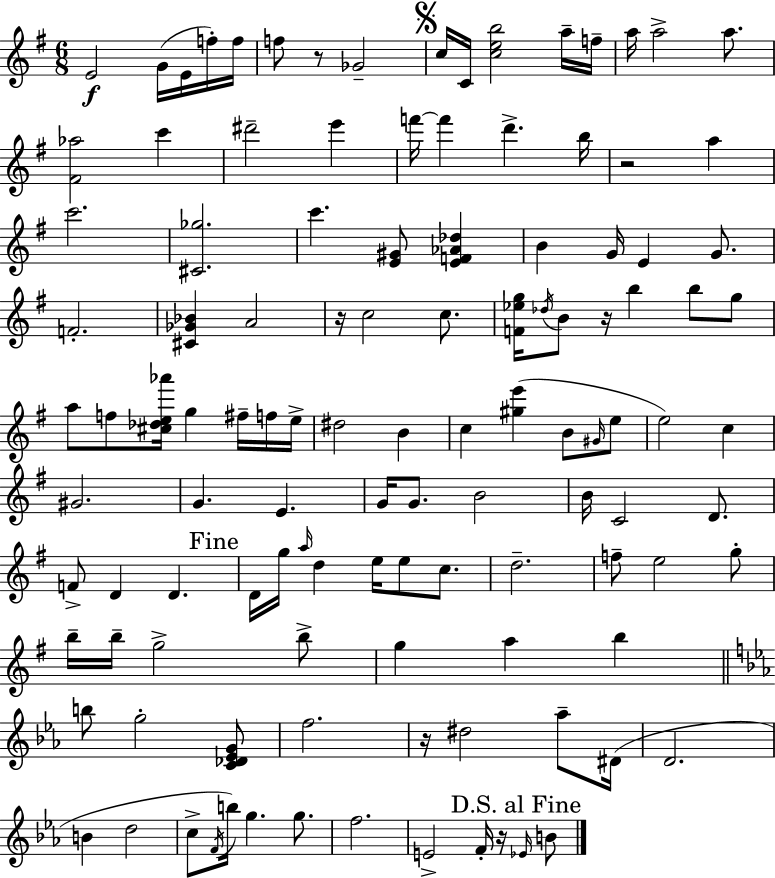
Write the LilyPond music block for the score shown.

{
  \clef treble
  \numericTimeSignature
  \time 6/8
  \key e \minor
  e'2\f g'16( e'16 f''16-.) f''16 | f''8 r8 ges'2-- | \mark \markup { \musicglyph "scripts.segno" } c''16 c'16 <c'' e'' b''>2 a''16-- f''16-- | a''16 a''2-> a''8. | \break <fis' aes''>2 c'''4 | dis'''2-- e'''4 | f'''16~ f'''4 d'''4.-> b''16 | r2 a''4 | \break c'''2. | <cis' ges''>2. | c'''4. <e' gis'>8 <e' f' aes' des''>4 | b'4 g'16 e'4 g'8. | \break f'2.-. | <cis' ges' bes'>4 a'2 | r16 c''2 c''8. | <f' ees'' g''>16 \acciaccatura { des''16 } b'8 r16 b''4 b''8 g''8 | \break a''8 f''8 <cis'' des'' e'' aes'''>16 g''4 fis''16-- f''16 e''16-> | dis''2 b'4 | c''4 <gis'' e'''>4( b'8 \grace { gis'16 } e''8 | e''2) c''4 | \break gis'2. | g'4. e'4. | g'16 g'8. b'2 | b'16 c'2 d'8. | \break f'8-> d'4 d'4. | \once \override Score.RehearsalMark.break-visibility = #begin-of-line-invisible \once \override Score.RehearsalMark.self-alignment-X = #RIGHT \mark "Fine" d'16 g''16 \grace { a''16 } d''4 e''16 e''8 c''8. | d''2.-- | f''8-- e''2 g''8-. | \break b''16-- b''16-- g''2-> b''8-> | g''4 a''4 b''4 | \bar "||" \break \key ees \major b''8 g''2-. <c' des' ees' g'>8 | f''2. | r16 dis''2 aes''8-- dis'16( | d'2. | \break b'4 d''2 | c''8-> \acciaccatura { f'16 }) b''16 g''4. g''8. | f''2. | e'2-> f'16-. r16 \grace { ees'16 } b'8 | \break \once \override Score.RehearsalMark.break-visibility = #begin-of-line-invisible \once \override Score.RehearsalMark.self-alignment-X = #RIGHT \mark "D.S. al Fine" \bar "|."
}